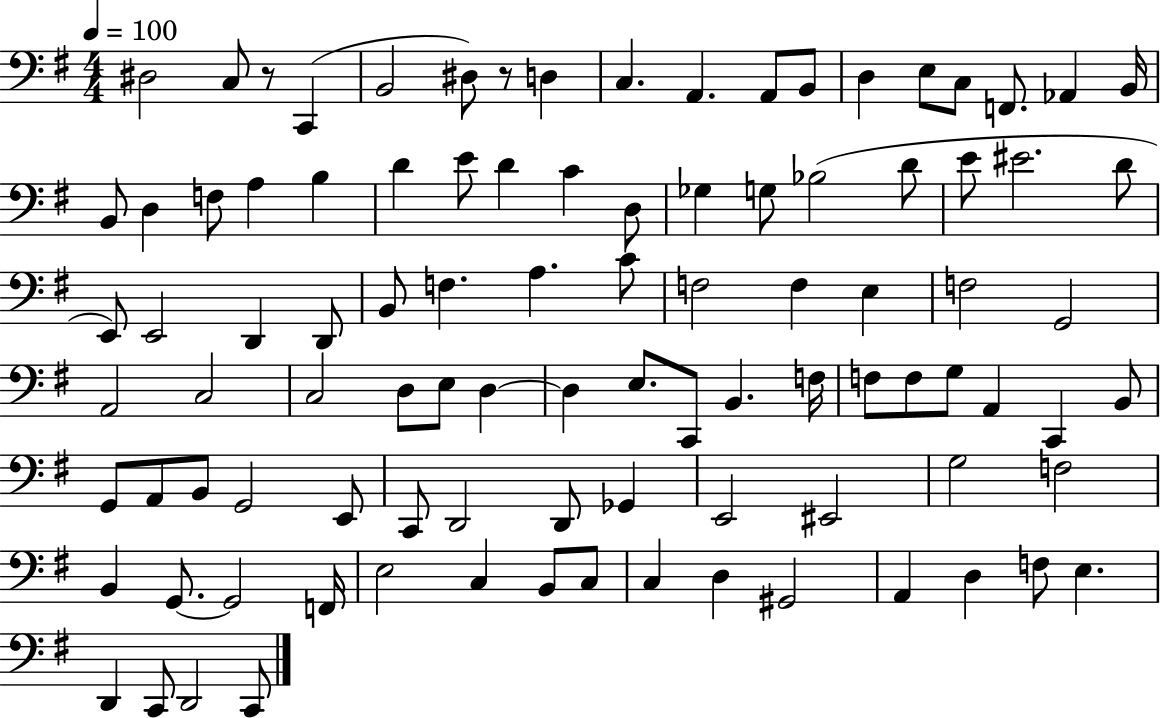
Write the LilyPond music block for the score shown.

{
  \clef bass
  \numericTimeSignature
  \time 4/4
  \key g \major
  \tempo 4 = 100
  dis2 c8 r8 c,4( | b,2 dis8) r8 d4 | c4. a,4. a,8 b,8 | d4 e8 c8 f,8. aes,4 b,16 | \break b,8 d4 f8 a4 b4 | d'4 e'8 d'4 c'4 d8 | ges4 g8 bes2( d'8 | e'8 eis'2. d'8 | \break e,8) e,2 d,4 d,8 | b,8 f4. a4. c'8 | f2 f4 e4 | f2 g,2 | \break a,2 c2 | c2 d8 e8 d4~ | d4 e8. c,8 b,4. f16 | f8 f8 g8 a,4 c,4 b,8 | \break g,8 a,8 b,8 g,2 e,8 | c,8 d,2 d,8 ges,4 | e,2 eis,2 | g2 f2 | \break b,4 g,8.~ g,2 f,16 | e2 c4 b,8 c8 | c4 d4 gis,2 | a,4 d4 f8 e4. | \break d,4 c,8 d,2 c,8 | \bar "|."
}